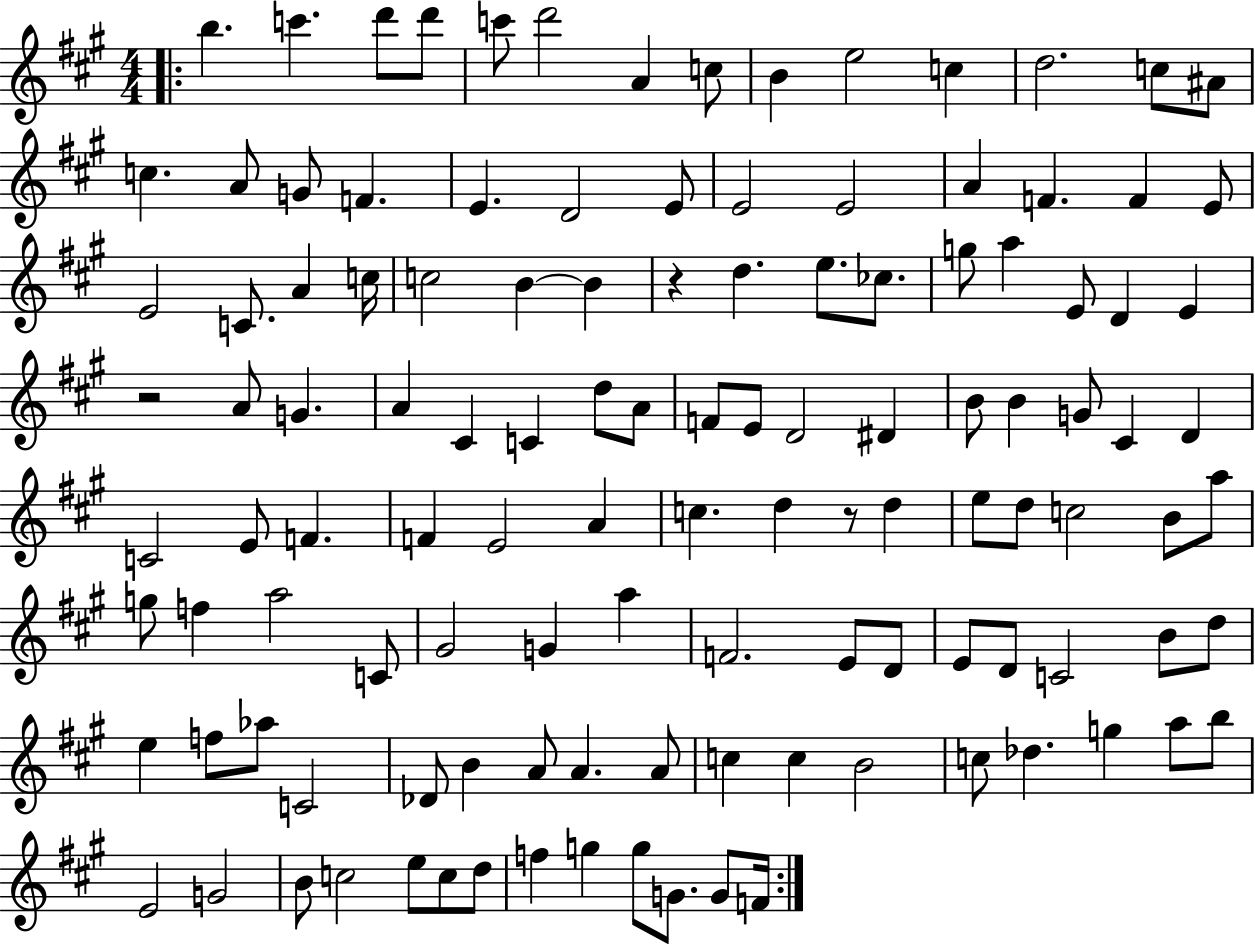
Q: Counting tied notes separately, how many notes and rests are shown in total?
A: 120